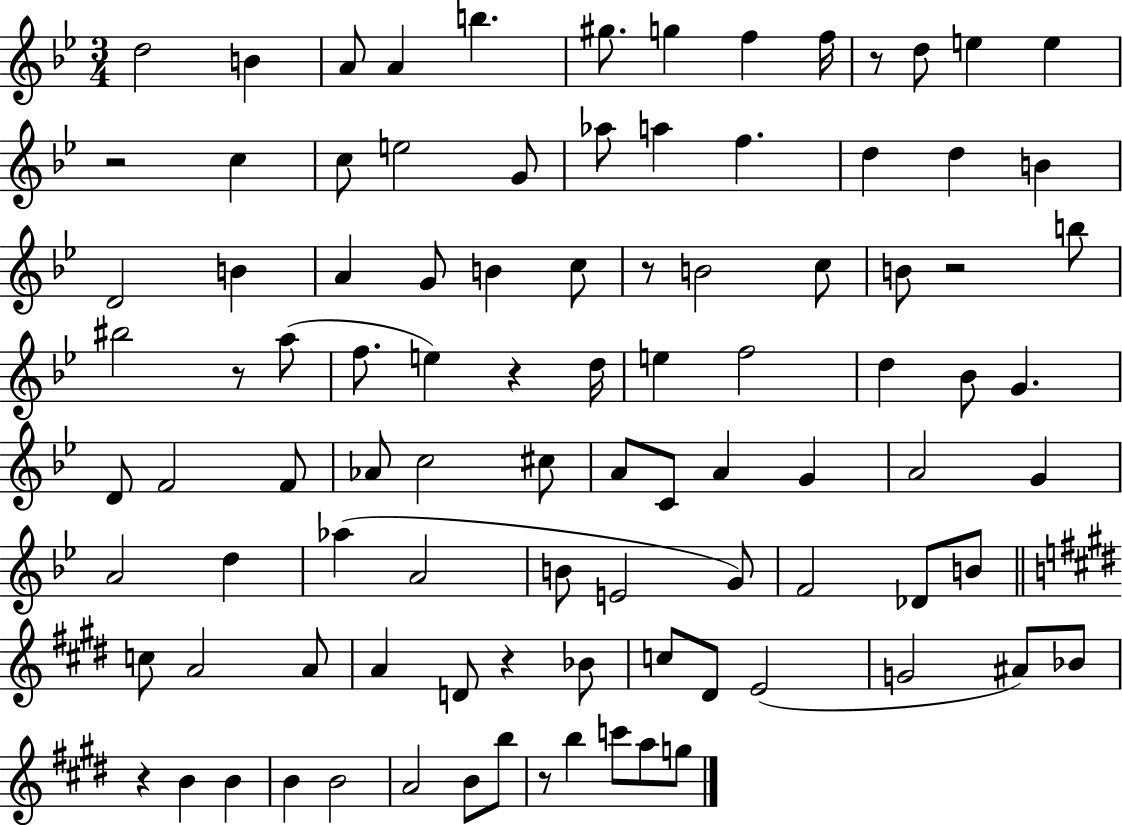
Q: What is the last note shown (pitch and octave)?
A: G5